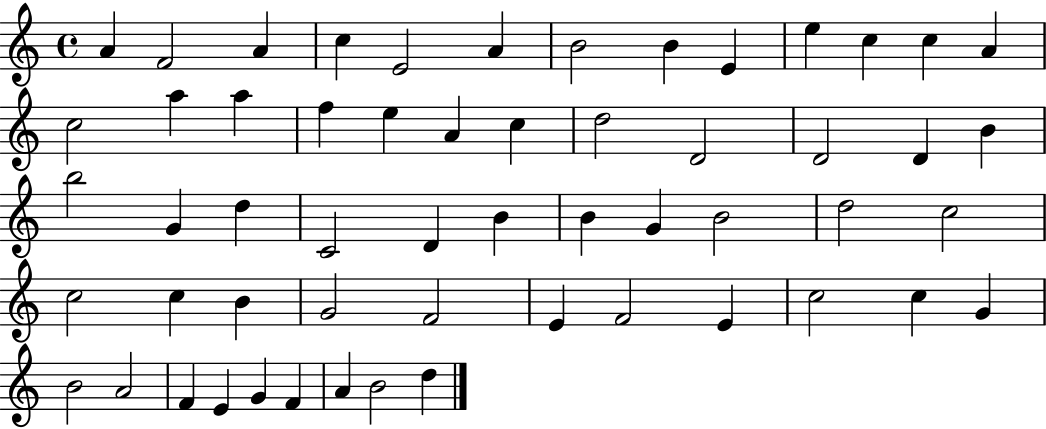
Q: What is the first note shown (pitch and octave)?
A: A4